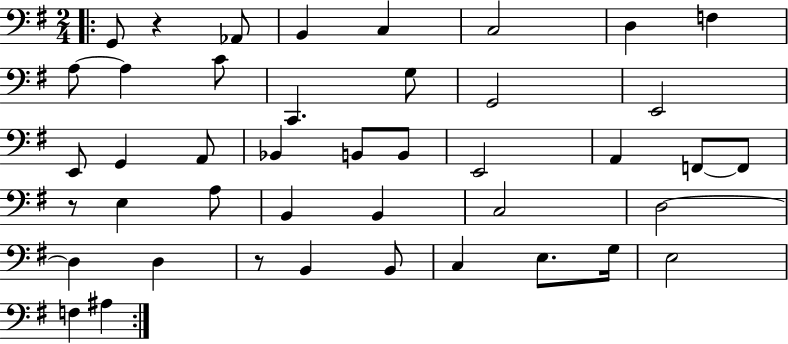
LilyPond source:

{
  \clef bass
  \numericTimeSignature
  \time 2/4
  \key g \major
  \repeat volta 2 { \bar ".|:" g,8 r4 aes,8 | b,4 c4 | c2 | d4 f4 | \break a8~ a4 c'8 | c,4. g8 | g,2 | e,2 | \break e,8 g,4 a,8 | bes,4 b,8 b,8 | e,2 | a,4 f,8~ f,8 | \break r8 e4 a8 | b,4 b,4 | c2 | d2~ | \break d4 d4 | r8 b,4 b,8 | c4 e8. g16 | e2 | \break f4 ais4 | }
}